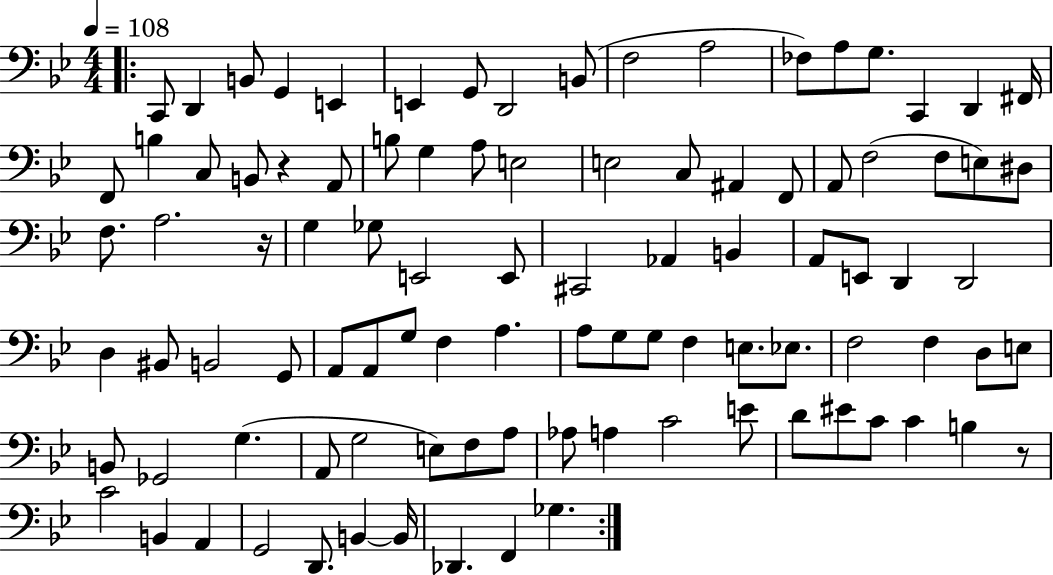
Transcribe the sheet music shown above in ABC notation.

X:1
T:
M:4/4
L:1/8
Q:1/4=108
K:Bb clef=bass
|: C,, D,,2 =B,, G,,2 =E,,2 | =E,,2 G,, D,,4 (=B,, | F,4 A,4 | _F,) A, G,3/2 C,,2 D,,2 ^F,,/2 |
F,, =B,2 C, =B,, z2 A,, | =B, G,2 A, =E,4 | =E,4 C, ^A,,2 F,, | A,, (F,4 F, =E,) ^D, |
F,3/2 A,6 z/2 | G,2 _G, =E,,4 =E,, | ^C,,4 _A,,2 =B,,2 | A,, =E,, D,,2 D,,4 |
D,2 ^B,, =B,,4 G,, | A,, A,, G, F,2 A,3 | A, G, G, F,2 =E,3/2 _E,3/2 | F,4 F,2 D, =E, |
=B,, _G,,4 (=G,3 | A,, G,4 =E,) F, A, | _A, =A,2 C4 =E | D ^E C C2 =B,2 z |
C4 =B,,2 A,,2 | G,,4 D,,3/2 =B,,2- =B,,/2 | _D,,3 F,,2 _G,3 :|